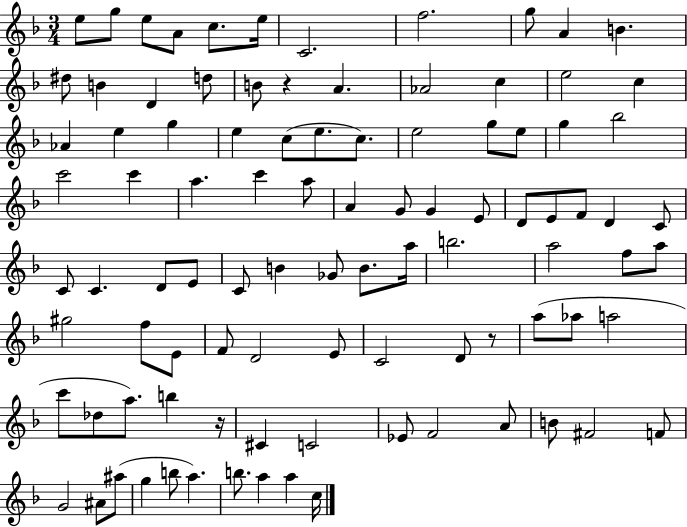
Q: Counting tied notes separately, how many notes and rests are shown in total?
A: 96